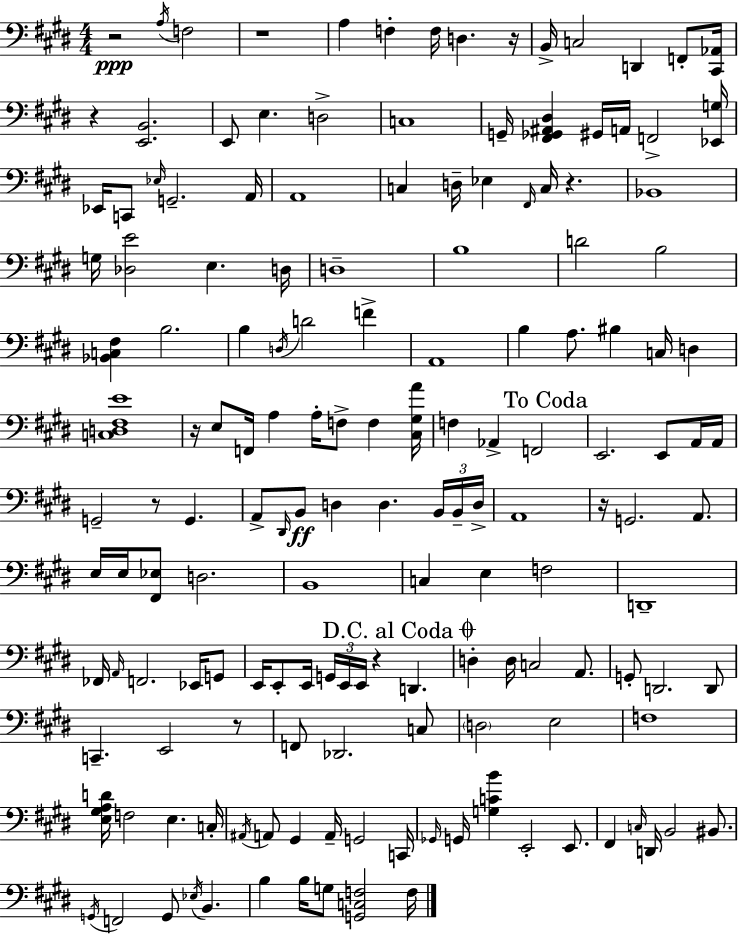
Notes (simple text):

R/h {A3/s} F3/h R/w A3/q F3/q F3/s D3/q. R/s B2/s C3/h D2/q F2/e [C#2,Ab2]/s R/q [E2,B2]/h. E2/e E3/q. D3/h C3/w G2/s [F#2,Gb2,A#2,D#3]/q G#2/s A2/s F2/h [Eb2,G3]/s Eb2/s C2/e {Eb3/s} G2/h. A2/s A2/w C3/q D3/s Eb3/q {F#2/s} C3/s R/q. Bb2/w G3/s [Db3,E4]/h E3/q. D3/s D3/w B3/w D4/h B3/h [Bb2,C3,F#3]/q B3/h. B3/q {D3/s} D4/h F4/q A2/w B3/q A3/e. B#3/q C3/s D3/q [C3,D3,F#3,E4]/w R/s E3/e F2/s A3/q A3/s F3/e F3/q [C#3,G#3,A4]/s F3/q Ab2/q F2/h E2/h. E2/e A2/s A2/s G2/h R/e G2/q. A2/e {D#2/s} B2/e D3/q D3/q. 3(B2/s B2/s D3/s) A2/w R/s G2/h. A2/e. E3/s E3/s [F#2,Eb3]/e D3/h. B2/w C3/q E3/q F3/h D2/w Fb2/s {A2/s} F2/h. Eb2/s G2/e E2/s E2/e E2/s 3(G2/s E2/s E2/s) R/q D2/q. D3/q D3/s C3/h A2/e. G2/e D2/h. D2/e C2/q. E2/h R/e F2/e Db2/h. C3/e D3/h E3/h F3/w [E3,G#3,A3,D4]/s F3/h E3/q. C3/s {A#2/s} A2/e G#2/q A2/s G2/h C2/s {Gb2/s} G2/s [G3,C4,B4]/q E2/h E2/e. F#2/q {C3/s} D2/s B2/h B#2/e. {G2/s} F2/h G2/e {Eb3/s} B2/q. B3/q B3/s G3/e [G2,C3,F3]/h F3/s